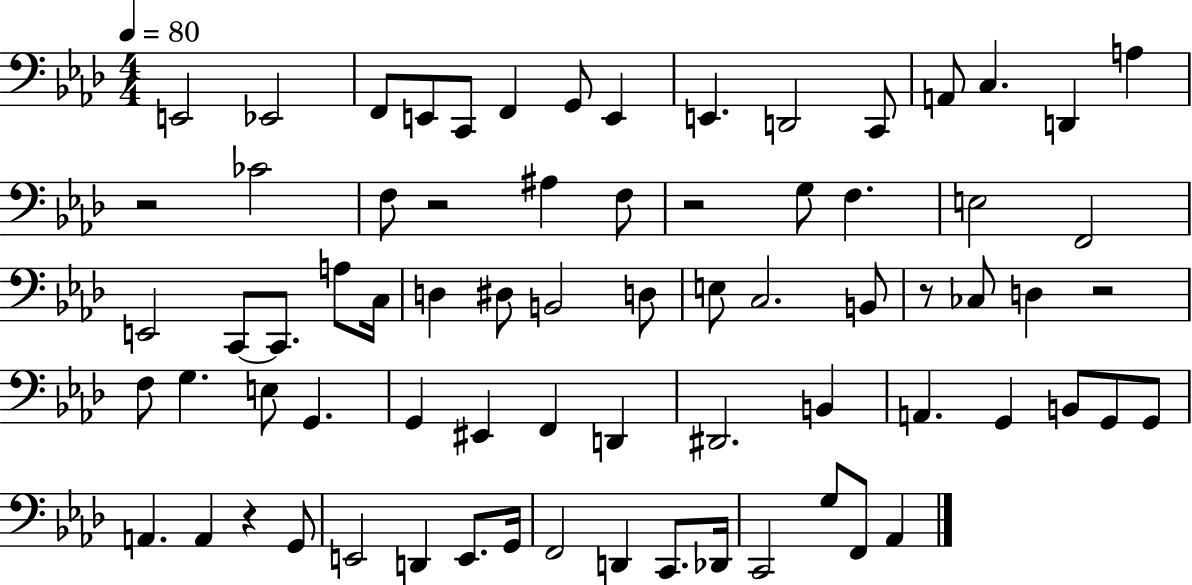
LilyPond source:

{
  \clef bass
  \numericTimeSignature
  \time 4/4
  \key aes \major
  \tempo 4 = 80
  e,2 ees,2 | f,8 e,8 c,8 f,4 g,8 e,4 | e,4. d,2 c,8 | a,8 c4. d,4 a4 | \break r2 ces'2 | f8 r2 ais4 f8 | r2 g8 f4. | e2 f,2 | \break e,2 c,8~ c,8. a8 c16 | d4 dis8 b,2 d8 | e8 c2. b,8 | r8 ces8 d4 r2 | \break f8 g4. e8 g,4. | g,4 eis,4 f,4 d,4 | dis,2. b,4 | a,4. g,4 b,8 g,8 g,8 | \break a,4. a,4 r4 g,8 | e,2 d,4 e,8. g,16 | f,2 d,4 c,8. des,16 | c,2 g8 f,8 aes,4 | \break \bar "|."
}